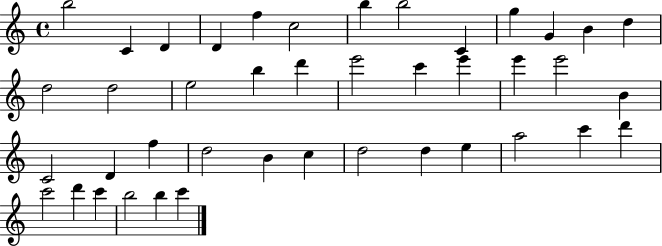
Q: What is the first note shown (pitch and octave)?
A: B5